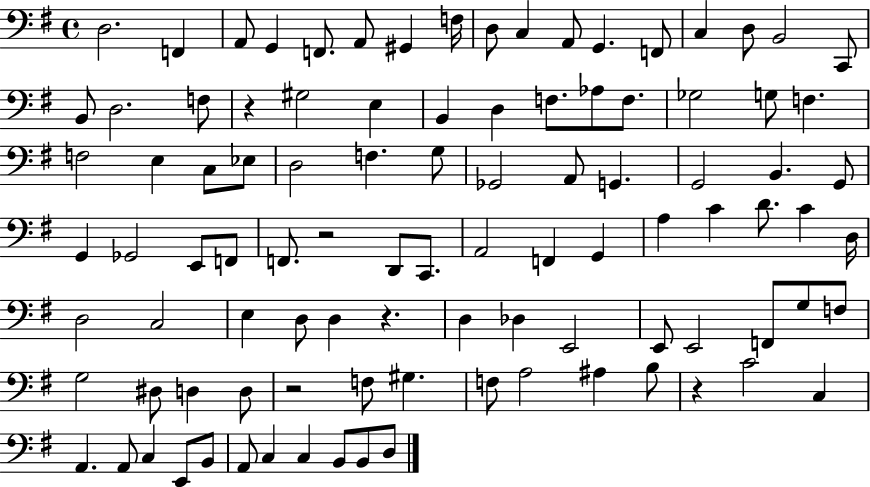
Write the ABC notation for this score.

X:1
T:
M:C
L:1/8
K:G clef=bass
D,6 =F,,2 | A,, G,,2 =F,,3/2 A,, ^G,,2 =F,/2 | D, C,2 A,, G,,3 =F,, | C,2 D, B,,4 C,, |
B,, D,6 =F, | z2 ^G,4 E,2 | B,,2 D,2 =F,3/2 _A, =F,3/2 | _G,4 =G, =F,3 |
=F,4 E,2 C, _E, | D,4 =F,3 G, | _G,,4 A,, =G,,3 | G,,4 B,,3 G,, |
G,,2 _G,,4 E,, =F,, | =F,,3/2 z4 D,, C,,3/2 | A,,4 =F,,2 G,,2 | A,2 C2 D3/2 C2 D,/2 |
D,4 C,4 | E,2 D, D,2 z3 | D,2 _D,2 E,,4 | E,, E,,4 =F,, G, =F, |
G,4 ^D, =D,2 =D, | z4 =F, ^G,3 | =F, A,4 ^A,2 B, | z2 C4 C,2 |
A,,3 A,, C,2 E,, B,, | A,, C,2 C,2 B,, B,, D, |]